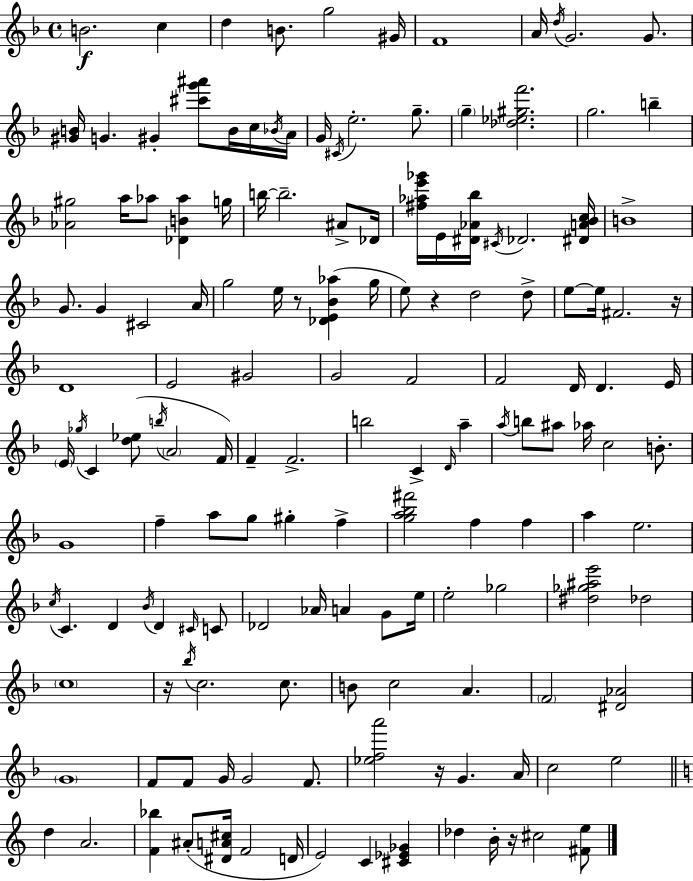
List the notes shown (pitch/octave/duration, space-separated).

B4/h. C5/q D5/q B4/e. G5/h G#4/s F4/w A4/s {D5/s} G4/h. G4/e. [G#4,B4]/s G4/q. G#4/q [C#6,G6,A#6]/e B4/s C5/s {Bb4/s} A4/s G4/s {C#4/s} E5/h. G5/e. G5/q [Db5,Eb5,G#5,F6]/h. G5/h. B5/q [Ab4,G#5]/h A5/s Ab5/e [Db4,B4,Ab5]/q G5/s B5/s B5/h. A#4/e Db4/s [F#5,Ab5,E6,Gb6]/s E4/s [D#4,Ab4,Bb5]/s {C#4/s} Db4/h. [D#4,A4,Bb4,C5]/s B4/w G4/e. G4/q C#4/h A4/s G5/h E5/s R/e [Db4,E4,Bb4,Ab5]/q G5/s E5/e R/q D5/h D5/e E5/e E5/s F#4/h. R/s D4/w E4/h G#4/h G4/h F4/h F4/h D4/s D4/q. E4/s E4/s {Gb5/s} C4/q [D5,Eb5]/e {B5/s} A4/h F4/s F4/q F4/h. B5/h C4/q {D4/s} A5/q {A5/s} B5/e A#5/e Ab5/s C5/h B4/e. G4/w F5/q A5/e G5/e G#5/q F5/q [G5,A5,Bb5,F#6]/h F5/q F5/q A5/q E5/h. {C5/s} C4/q. D4/q {Bb4/s} D4/q {C#4/s} C4/e Db4/h Ab4/s A4/q G4/e E5/s E5/h Gb5/h [D#5,Gb5,A#5,E6]/h Db5/h C5/w R/s {Bb5/s} C5/h. C5/e. B4/e C5/h A4/q. F4/h [D#4,Ab4]/h G4/w F4/e F4/e G4/s G4/h F4/e. [Eb5,F5,A6]/h R/s G4/q. A4/s C5/h E5/h D5/q A4/h. [F4,Bb5]/q A#4/e [D#4,A4,C#5]/s F4/h D4/s E4/h C4/q [C#4,Eb4,Gb4]/q Db5/q B4/s R/s C#5/h [F#4,E5]/e